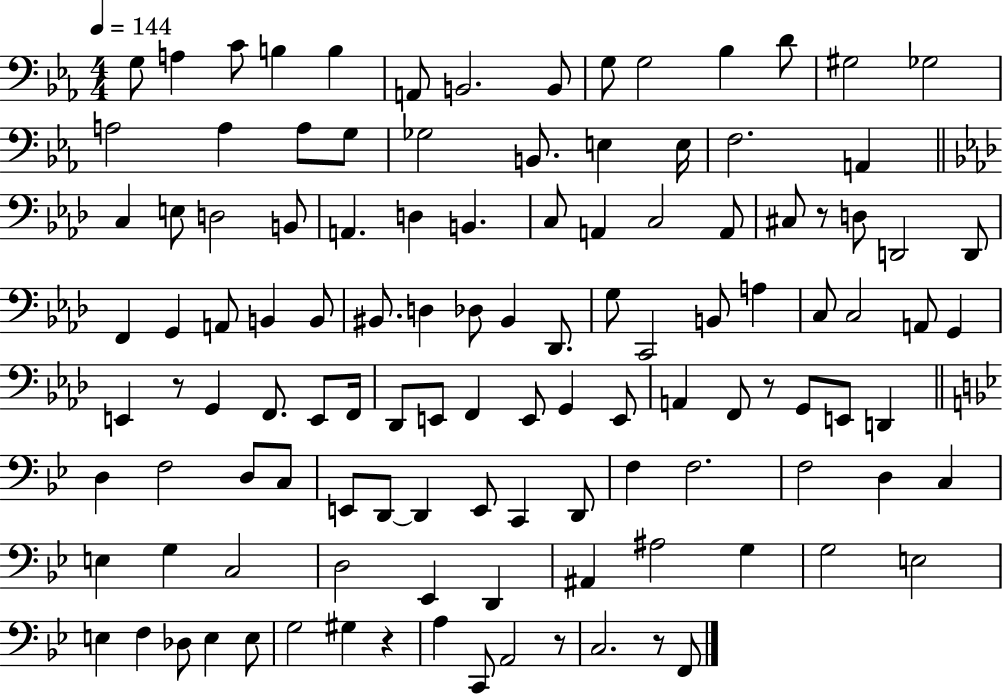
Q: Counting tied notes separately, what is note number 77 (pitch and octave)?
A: C3